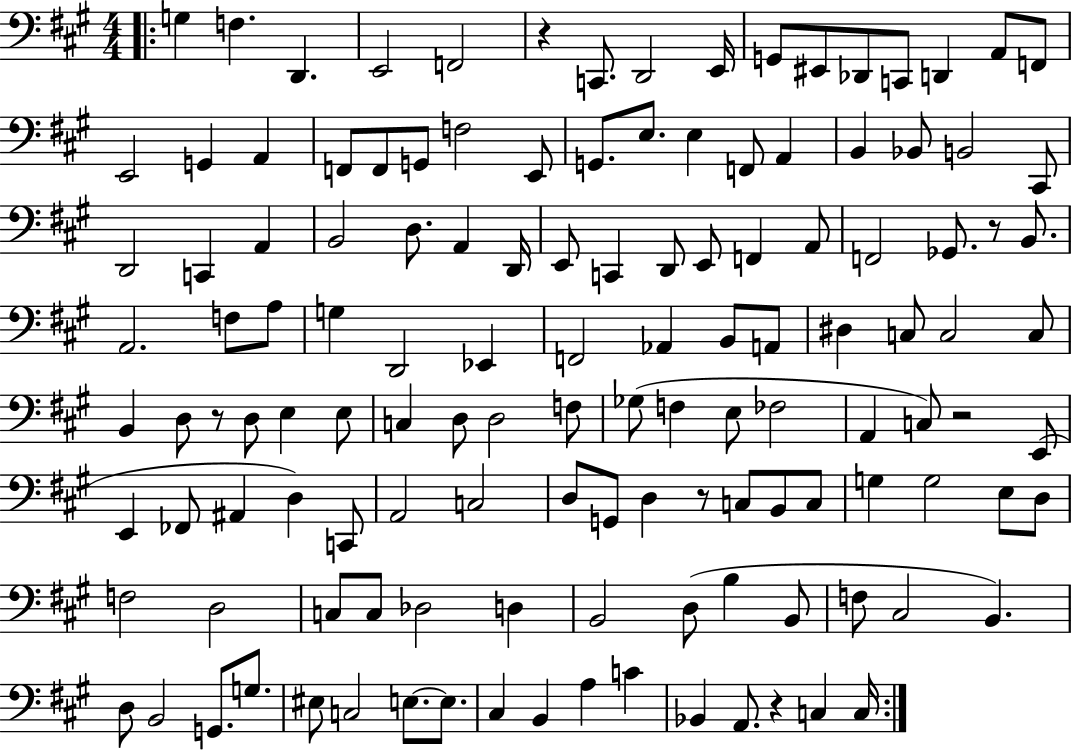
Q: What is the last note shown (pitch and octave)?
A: C3